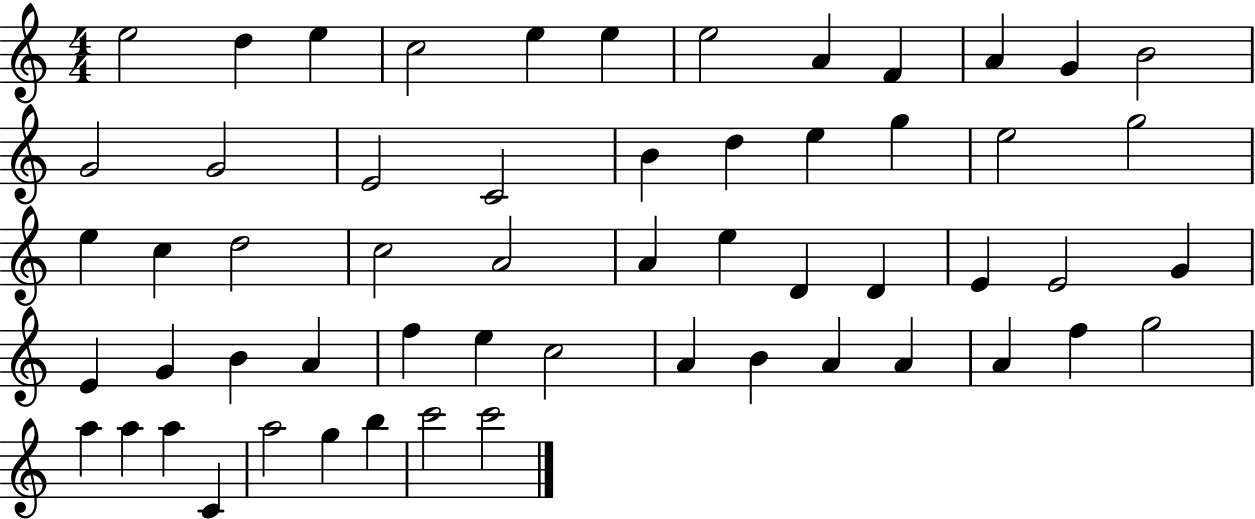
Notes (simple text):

E5/h D5/q E5/q C5/h E5/q E5/q E5/h A4/q F4/q A4/q G4/q B4/h G4/h G4/h E4/h C4/h B4/q D5/q E5/q G5/q E5/h G5/h E5/q C5/q D5/h C5/h A4/h A4/q E5/q D4/q D4/q E4/q E4/h G4/q E4/q G4/q B4/q A4/q F5/q E5/q C5/h A4/q B4/q A4/q A4/q A4/q F5/q G5/h A5/q A5/q A5/q C4/q A5/h G5/q B5/q C6/h C6/h